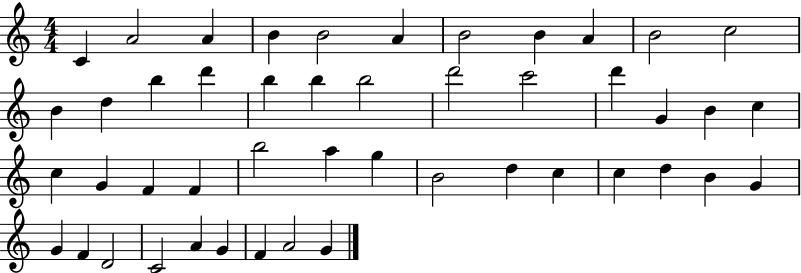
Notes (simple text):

C4/q A4/h A4/q B4/q B4/h A4/q B4/h B4/q A4/q B4/h C5/h B4/q D5/q B5/q D6/q B5/q B5/q B5/h D6/h C6/h D6/q G4/q B4/q C5/q C5/q G4/q F4/q F4/q B5/h A5/q G5/q B4/h D5/q C5/q C5/q D5/q B4/q G4/q G4/q F4/q D4/h C4/h A4/q G4/q F4/q A4/h G4/q